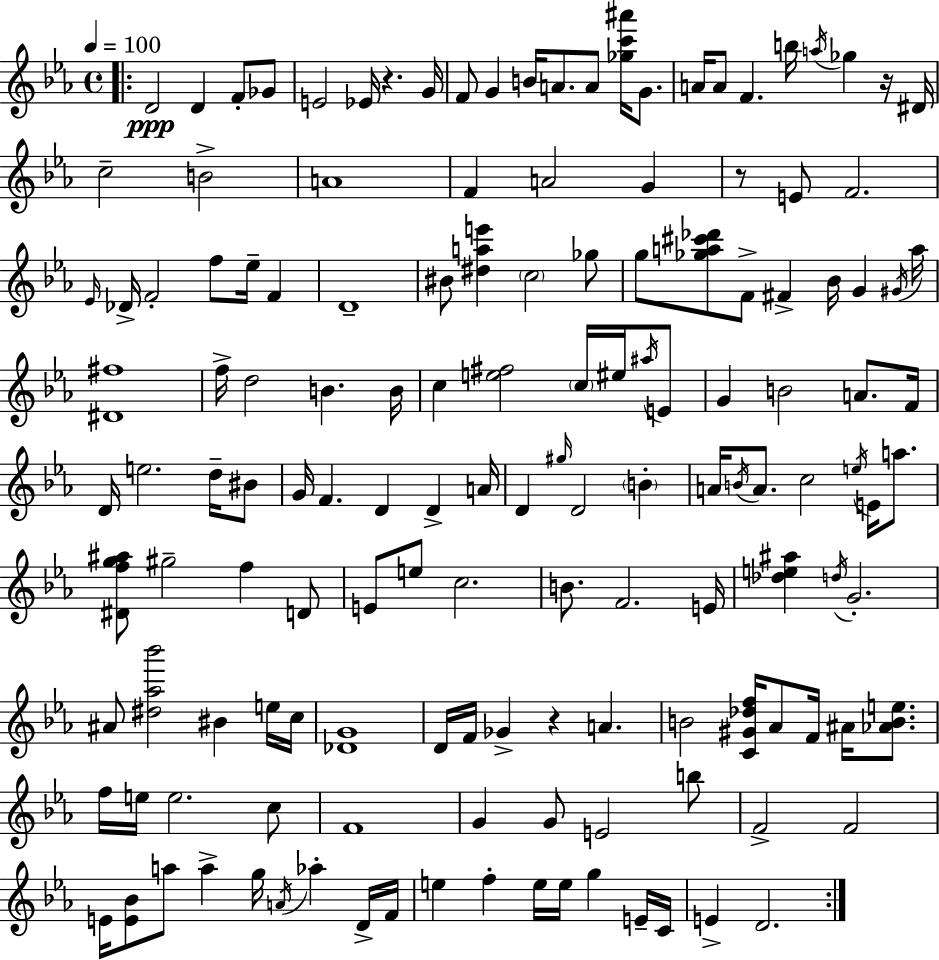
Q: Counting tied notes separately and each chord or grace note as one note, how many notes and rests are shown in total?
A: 145